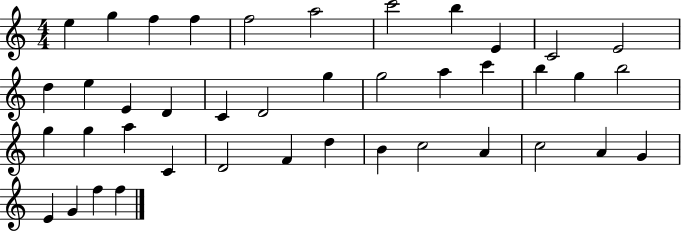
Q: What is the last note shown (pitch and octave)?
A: F5